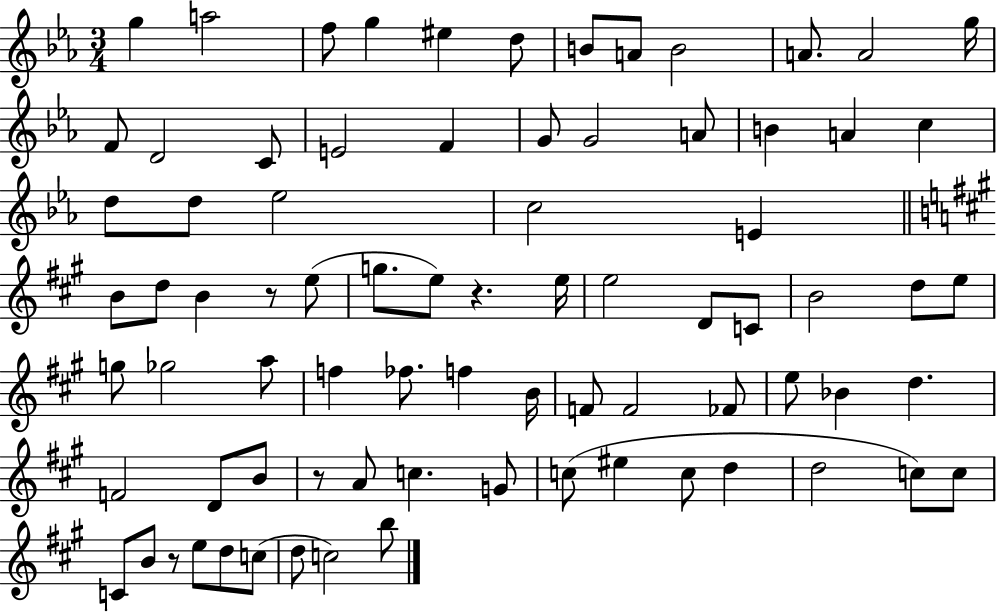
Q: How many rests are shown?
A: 4